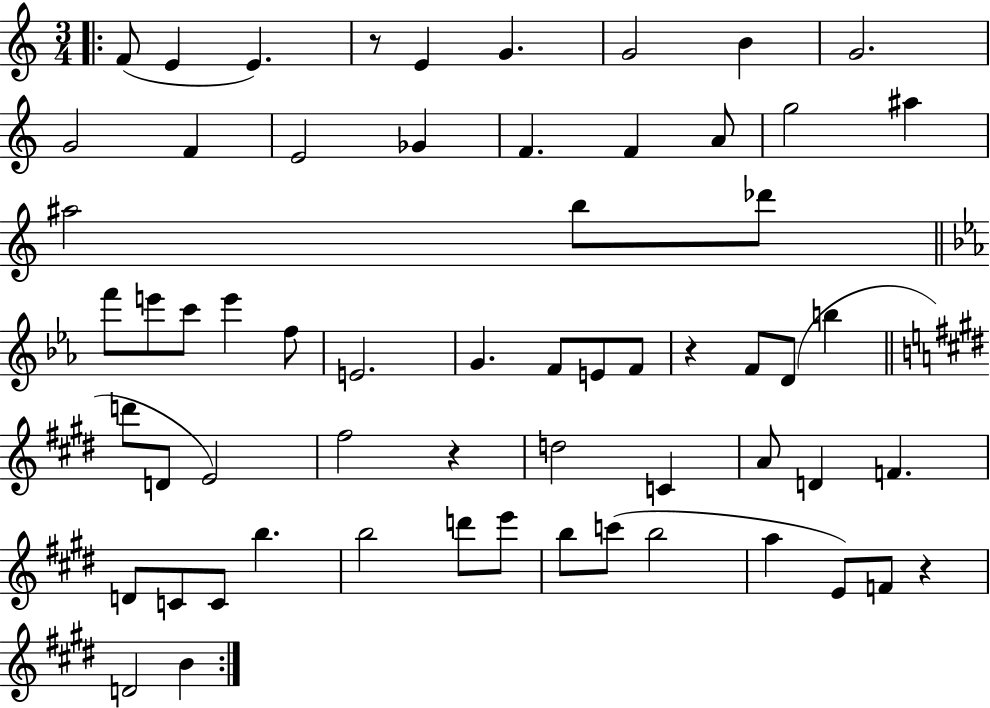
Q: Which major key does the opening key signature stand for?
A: C major